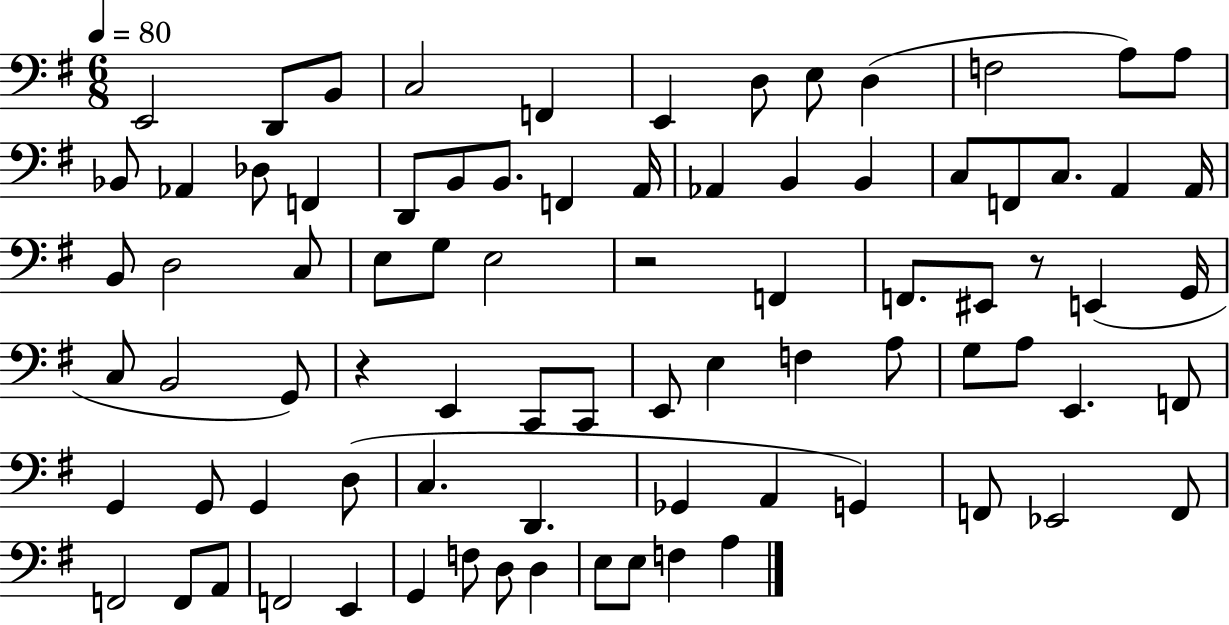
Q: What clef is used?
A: bass